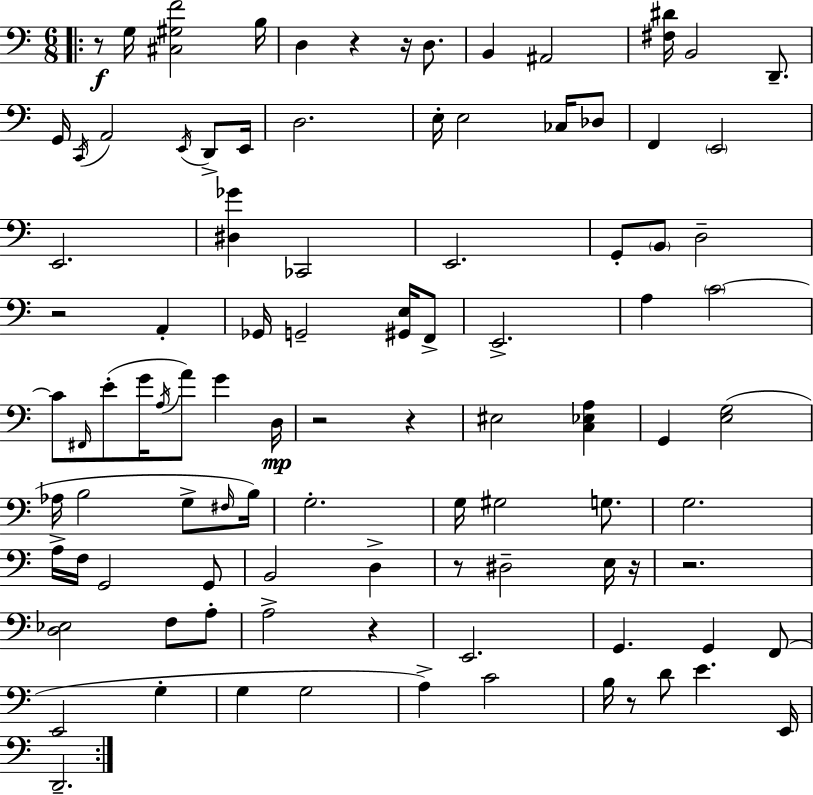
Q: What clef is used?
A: bass